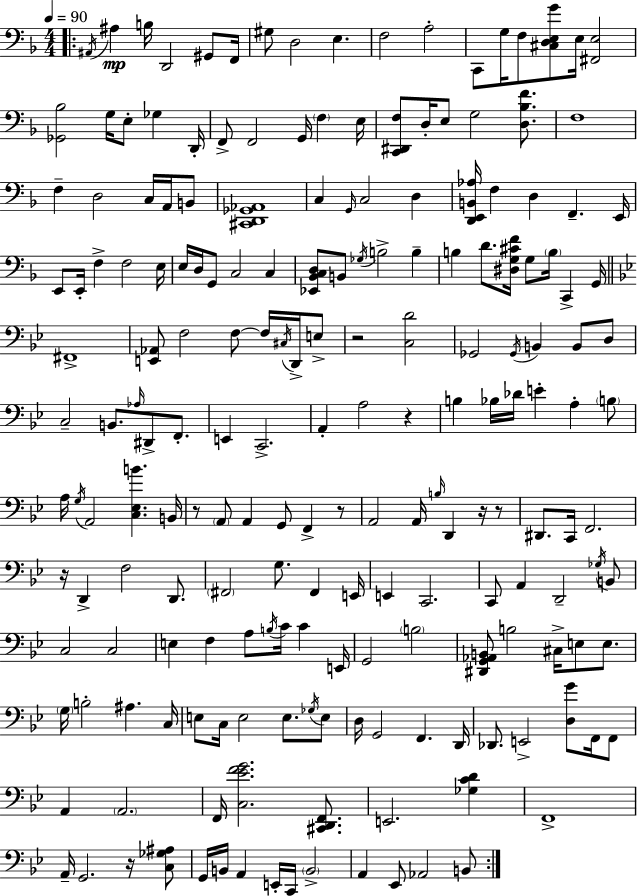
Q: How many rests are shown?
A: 8